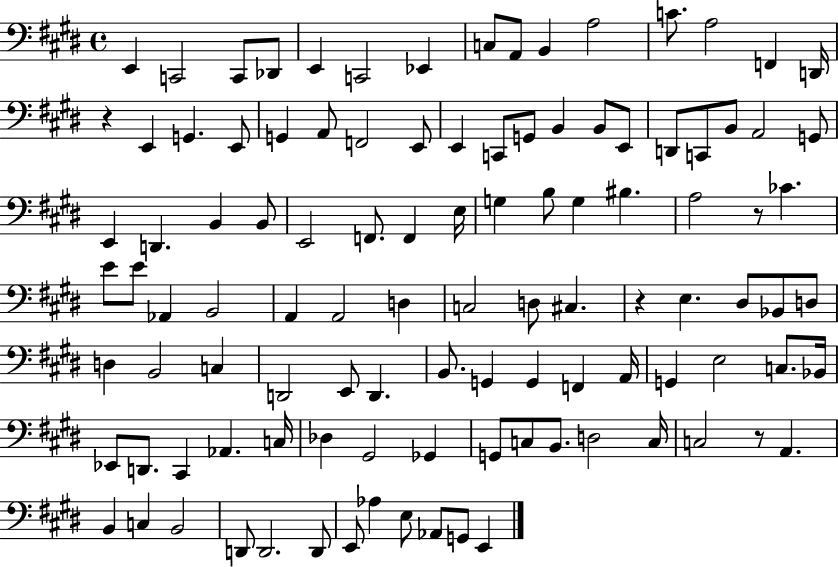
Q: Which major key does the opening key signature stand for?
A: E major